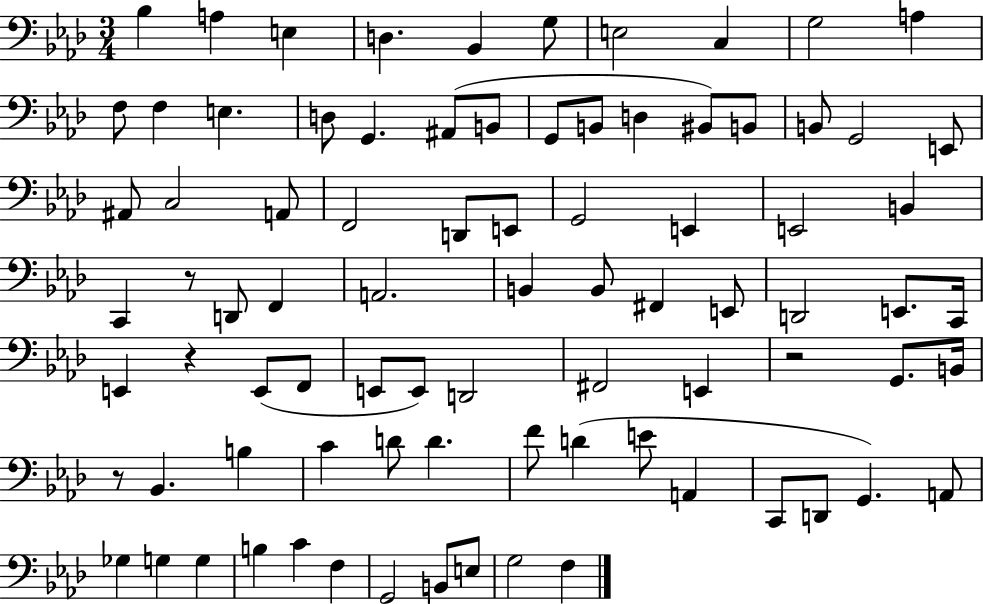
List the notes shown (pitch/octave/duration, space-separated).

Bb3/q A3/q E3/q D3/q. Bb2/q G3/e E3/h C3/q G3/h A3/q F3/e F3/q E3/q. D3/e G2/q. A#2/e B2/e G2/e B2/e D3/q B#2/e B2/e B2/e G2/h E2/e A#2/e C3/h A2/e F2/h D2/e E2/e G2/h E2/q E2/h B2/q C2/q R/e D2/e F2/q A2/h. B2/q B2/e F#2/q E2/e D2/h E2/e. C2/s E2/q R/q E2/e F2/e E2/e E2/e D2/h F#2/h E2/q R/h G2/e. B2/s R/e Bb2/q. B3/q C4/q D4/e D4/q. F4/e D4/q E4/e A2/q C2/e D2/e G2/q. A2/e Gb3/q G3/q G3/q B3/q C4/q F3/q G2/h B2/e E3/e G3/h F3/q